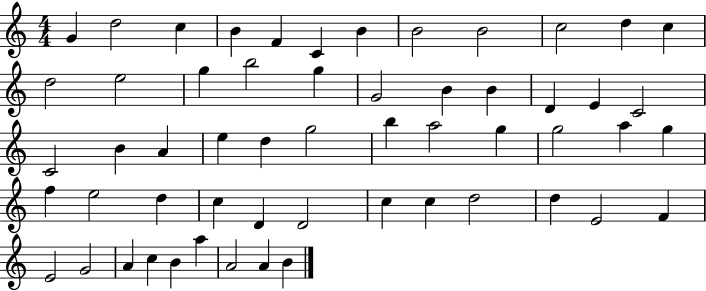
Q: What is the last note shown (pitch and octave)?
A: B4